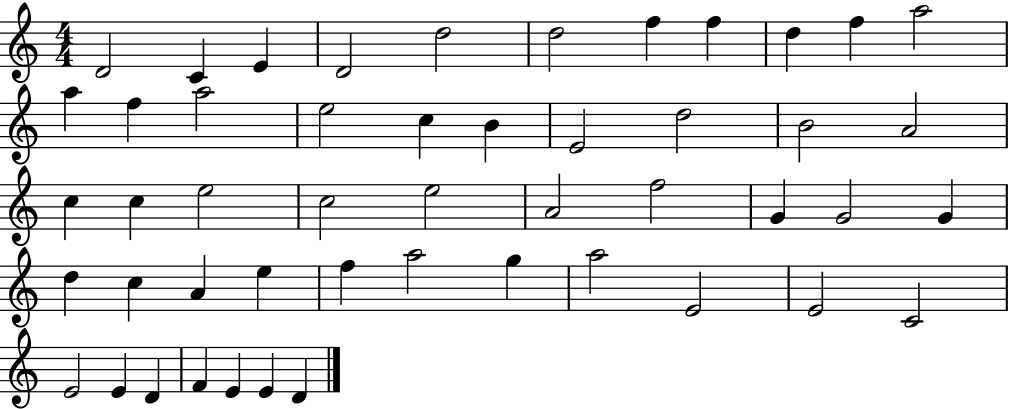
D4/h C4/q E4/q D4/h D5/h D5/h F5/q F5/q D5/q F5/q A5/h A5/q F5/q A5/h E5/h C5/q B4/q E4/h D5/h B4/h A4/h C5/q C5/q E5/h C5/h E5/h A4/h F5/h G4/q G4/h G4/q D5/q C5/q A4/q E5/q F5/q A5/h G5/q A5/h E4/h E4/h C4/h E4/h E4/q D4/q F4/q E4/q E4/q D4/q